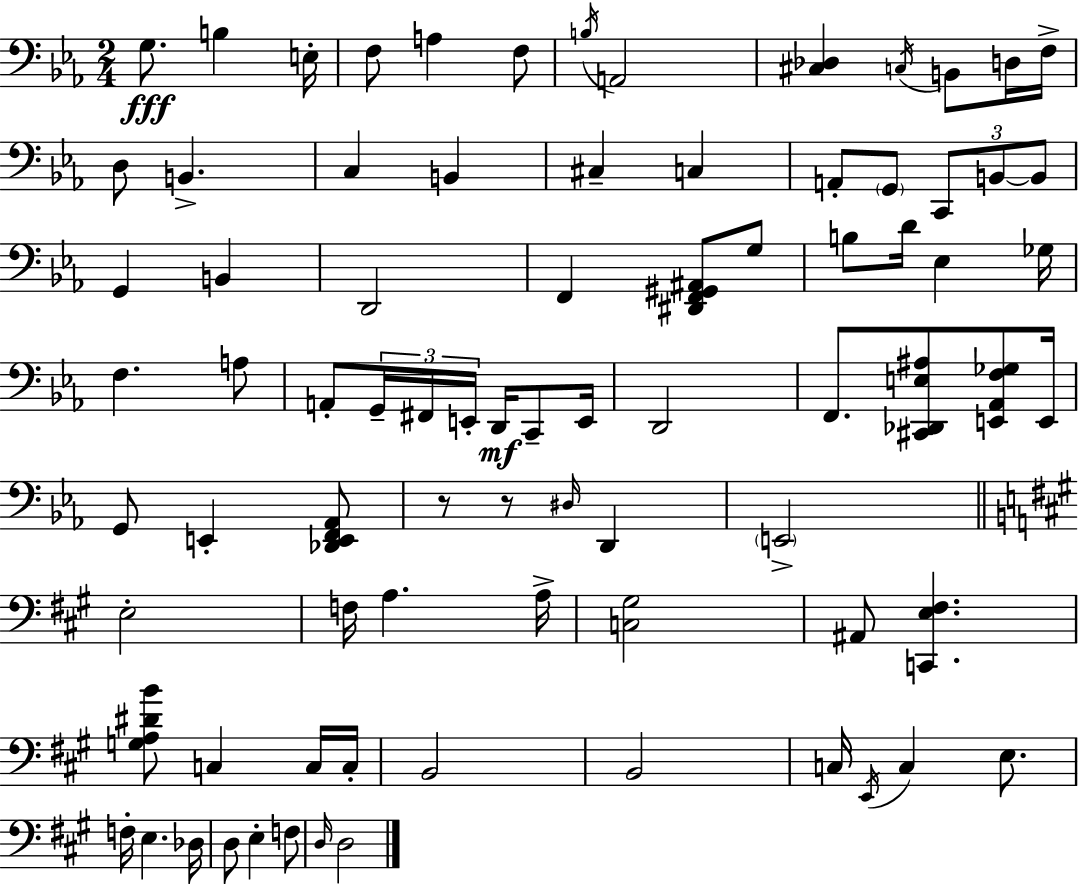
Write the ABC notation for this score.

X:1
T:
M:2/4
L:1/8
K:Cm clef=bass
!fff!G,3/2 =B,2 .=E,/2 | F, =A,2 F, | {/=B,/2} =A,,4 | [^C,_D,]2 {/=C,/2} =B,, =D,/2 !accent!F,/2 |
D, !accent!=B,,3 | C,2 =B,,2 | !tenuto!^C,2 =C,2 | .=A,, G,, (3C,, =B,,- =B,, |
G,,2 =B,,2 | D,,4 | F,,2 [^D,,F,,^G,,^A,,] =G, | =B, D/2 E,2 _G,/2 |
F,3 =A, | .=A,, (3!tenuto!G,,/2 ^F,,/2 .=E,,/2 !mf!D,,/2 !tenuto!C,, =E,,/2 | D,,4 | F,,3/2 [^C,,_D,,=E,^A,] [=E,,_A,,F,_G,] =E,,/2 |
G,, .=E,,2 [_D,,=E,,F,,A,,] | z z {^D,/2} =D,,2 | !accent!=E,,4 ||
K:A clef=bass
.E,4 | =F,/2 A,3 !accent!A,/2 | [=C,G,]4 | ^A,, [=C,,E,F,]3 |
[=G,A,^DB] =C,2 =C,/2 .=C,/2 | B,,4 | B,,4 | =C,/2 {/E,,/2} =C,2 E,3/2 |
.=F,/2 E,3 _D,/2 | D, .E,2 =F, | {D,/2} D,4 |]